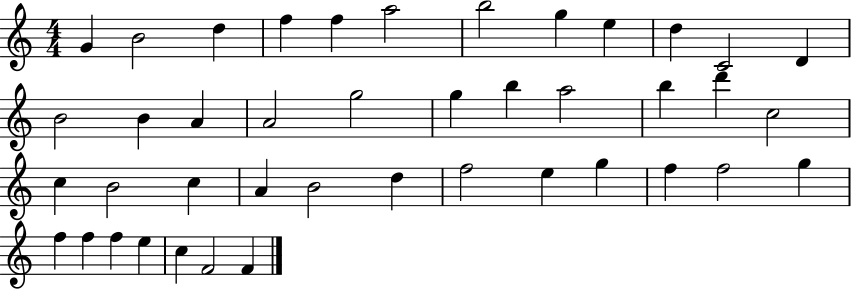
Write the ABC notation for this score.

X:1
T:
M:4/4
L:1/8
K:C
G2 B4 d2 | f2 f2 a4 | b4 g2 e2 | d2 C4 D2 |
B4 B2 A2 | A4 g4 | g2 b2 a4 | b2 d'2 c4 |
c2 B4 c2 | A2 B4 d2 | f4 e2 g2 | f2 f4 g2 |
f2 f2 f2 e2 | c2 F4 F2 |]